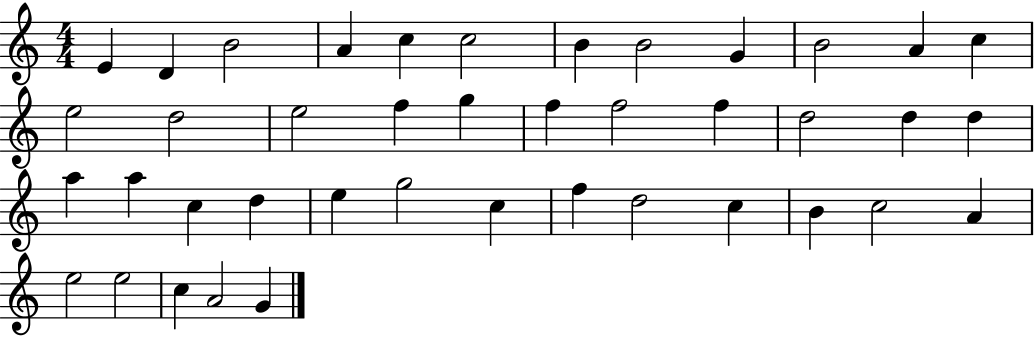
{
  \clef treble
  \numericTimeSignature
  \time 4/4
  \key c \major
  e'4 d'4 b'2 | a'4 c''4 c''2 | b'4 b'2 g'4 | b'2 a'4 c''4 | \break e''2 d''2 | e''2 f''4 g''4 | f''4 f''2 f''4 | d''2 d''4 d''4 | \break a''4 a''4 c''4 d''4 | e''4 g''2 c''4 | f''4 d''2 c''4 | b'4 c''2 a'4 | \break e''2 e''2 | c''4 a'2 g'4 | \bar "|."
}